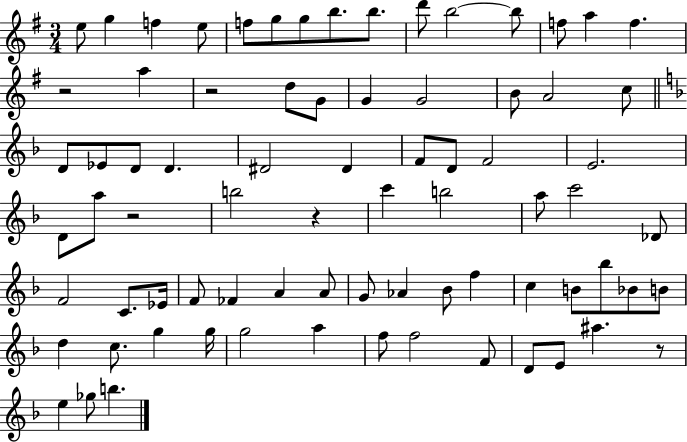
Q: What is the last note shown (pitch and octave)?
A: B5